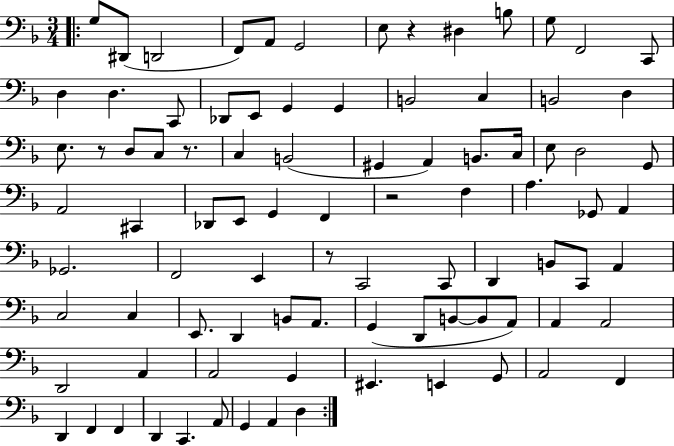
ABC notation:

X:1
T:
M:3/4
L:1/8
K:F clef=bass
|: G, (^D,, =D,,4 | F,,) A,, G,,4 | E, z2 ^D,2 =B, | G, F,,4 C,, |
D,2 D,3 C,, | _D,, E,, G,,2 G,,2 | =B,,4 C,2 | =B,,4 D,2 |
E,3/2 z D, C, z3/2 | C,2 (=B,,4 | ^G,,2 A,,2) =B,,3/2 C,/2 | E, D,4 G,, |
A,,4 ^C,,2 | _D,, E,, G,,2 F,,2 | z4 F,2 | A,3 _G,, A,,2 |
_G,,6 | F,,4 E,,2 | z C,,4 C,, | D,,2 =B,, C,, A,,2 |
C,4 C,2 | E,,3/2 D,,2 =B,, A,,3/2 | (G,,2 D,, =B,,- =B,, A,,) | A,,2 A,,4 |
D,,4 A,,2 | A,,4 G,,2 | ^E,,3 =E,,2 G,, | A,,4 F,,2 |
D,,2 F,,2 F,,2 | D,,2 C,,3 A,, | G,,2 A,,2 D,2 :|